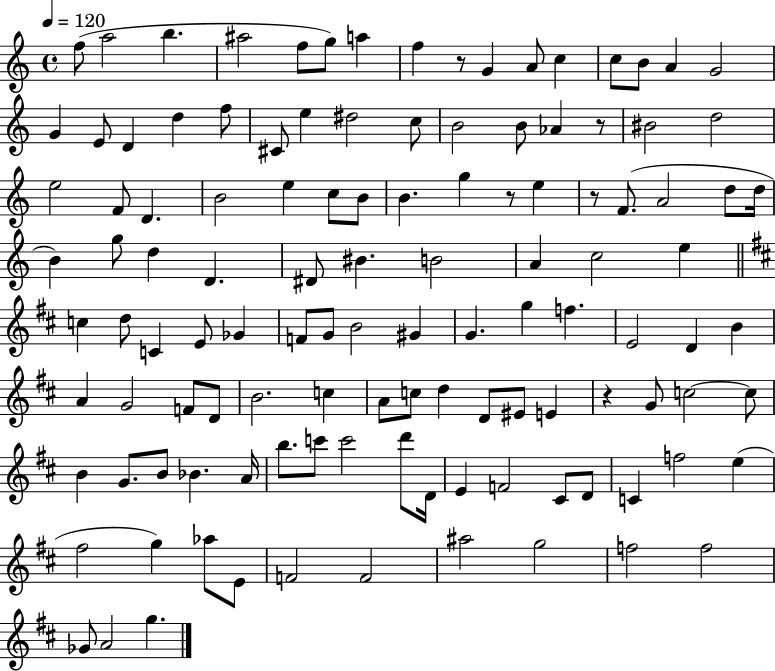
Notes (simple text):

F5/e A5/h B5/q. A#5/h F5/e G5/e A5/q F5/q R/e G4/q A4/e C5/q C5/e B4/e A4/q G4/h G4/q E4/e D4/q D5/q F5/e C#4/e E5/q D#5/h C5/e B4/h B4/e Ab4/q R/e B#4/h D5/h E5/h F4/e D4/q. B4/h E5/q C5/e B4/e B4/q. G5/q R/e E5/q R/e F4/e. A4/h D5/e D5/s B4/q G5/e D5/q D4/q. D#4/e B#4/q. B4/h A4/q C5/h E5/q C5/q D5/e C4/q E4/e Gb4/q F4/e G4/e B4/h G#4/q G4/q. G5/q F5/q. E4/h D4/q B4/q A4/q G4/h F4/e D4/e B4/h. C5/q A4/e C5/e D5/q D4/e E#4/e E4/q R/q G4/e C5/h C5/e B4/q G4/e. B4/e Bb4/q. A4/s B5/e. C6/e C6/h D6/e D4/s E4/q F4/h C#4/e D4/e C4/q F5/h E5/q F#5/h G5/q Ab5/e E4/e F4/h F4/h A#5/h G5/h F5/h F5/h Gb4/e A4/h G5/q.